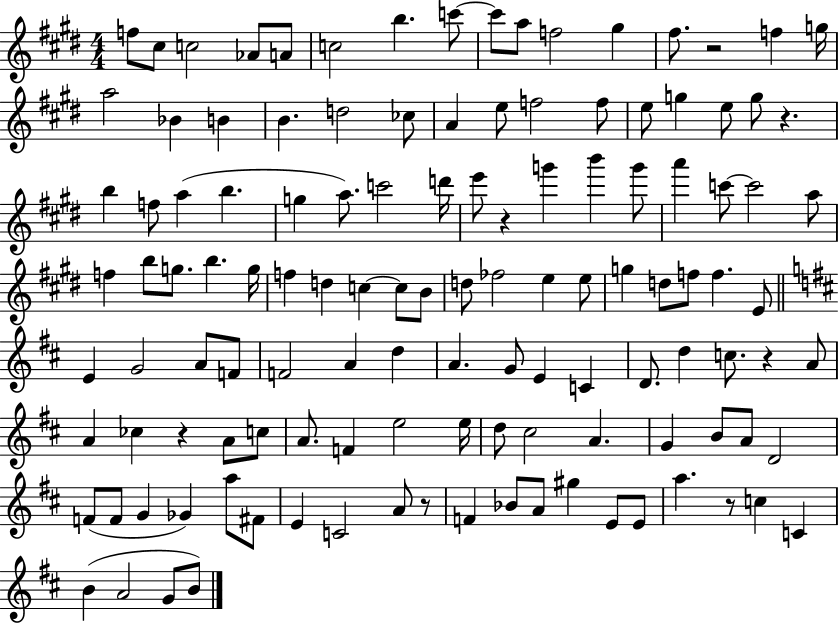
F5/e C#5/e C5/h Ab4/e A4/e C5/h B5/q. C6/e C6/e A5/e F5/h G#5/q F#5/e. R/h F5/q G5/s A5/h Bb4/q B4/q B4/q. D5/h Cb5/e A4/q E5/e F5/h F5/e E5/e G5/q E5/e G5/e R/q. B5/q F5/e A5/q B5/q. G5/q A5/e. C6/h D6/s E6/e R/q G6/q B6/q G6/e A6/q C6/e C6/h A5/e F5/q B5/e G5/e. B5/q. G5/s F5/q D5/q C5/q C5/e B4/e D5/e Fb5/h E5/q E5/e G5/q D5/e F5/e F5/q. E4/e E4/q G4/h A4/e F4/e F4/h A4/q D5/q A4/q. G4/e E4/q C4/q D4/e. D5/q C5/e. R/q A4/e A4/q Cb5/q R/q A4/e C5/e A4/e. F4/q E5/h E5/s D5/e C#5/h A4/q. G4/q B4/e A4/e D4/h F4/e F4/e G4/q Gb4/q A5/e F#4/e E4/q C4/h A4/e R/e F4/q Bb4/e A4/e G#5/q E4/e E4/e A5/q. R/e C5/q C4/q B4/q A4/h G4/e B4/e